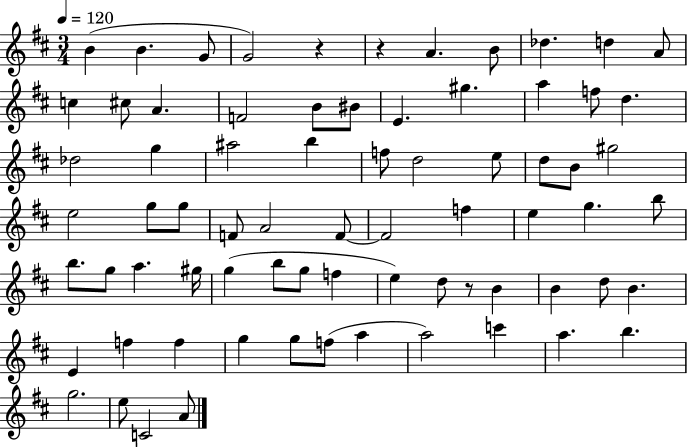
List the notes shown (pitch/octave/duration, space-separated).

B4/q B4/q. G4/e G4/h R/q R/q A4/q. B4/e Db5/q. D5/q A4/e C5/q C#5/e A4/q. F4/h B4/e B#4/e E4/q. G#5/q. A5/q F5/e D5/q. Db5/h G5/q A#5/h B5/q F5/e D5/h E5/e D5/e B4/e G#5/h E5/h G5/e G5/e F4/e A4/h F4/e F4/h F5/q E5/q G5/q. B5/e B5/e. G5/e A5/q. G#5/s G5/q B5/e G5/e F5/q E5/q D5/e R/e B4/q B4/q D5/e B4/q. E4/q F5/q F5/q G5/q G5/e F5/e A5/q A5/h C6/q A5/q. B5/q. G5/h. E5/e C4/h A4/e